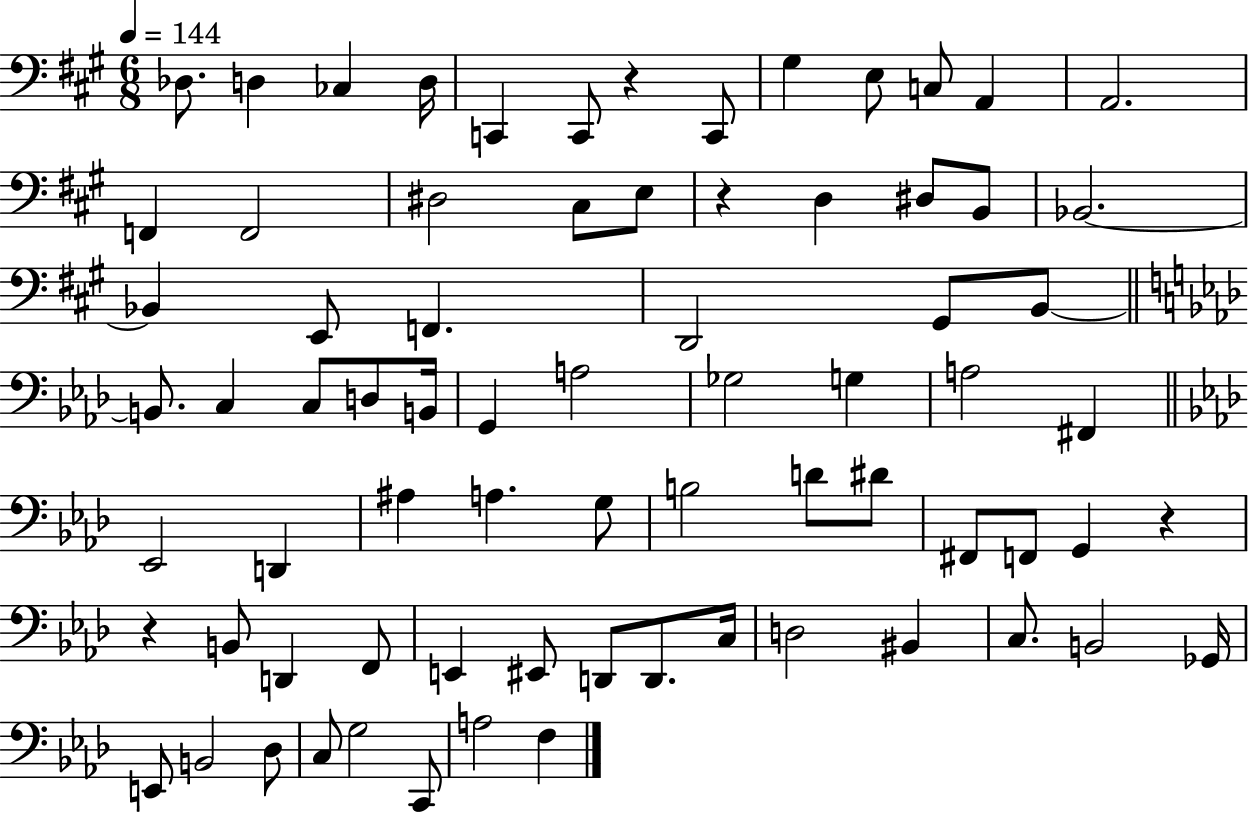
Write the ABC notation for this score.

X:1
T:
M:6/8
L:1/8
Q:1/4=144
K:A clef=bass
_D,3/2 =D,2 _C,2 =D,/2 | =C,,2 =C,, z2 =C,, | G,2 E, =C, A,,2 | A,,6 |
=F,,2 =F,,4 | ^D,4 C, E, | z2 D,2 ^D, B,, | _B,,6- |
_B,,2 E,, =F,,3 | D,,4 G,, B,,- ||
K:Ab clef=bass
=B,,3/2 C,2 C, =D, =B,,/2 | G,,2 =A,4 | _G,4 =G,2 | =A,4 ^F,,2 ||
K:Ab clef=bass
E,,4 =D,,2 | ^A,2 =A,3 G, | =B,4 =D ^D | ^F,, =F,, G,,2 z2 |
z2 =B,, =D,,2 F,, | =E,,2 ^E,, =D,, =D,,3/2 C,/2 | =D,4 ^B,,2 | C,3/2 =B,,4 _G,,/2 |
=E,, =B,,4 D, | C, G,4 C,, | =A,4 F,2 |]